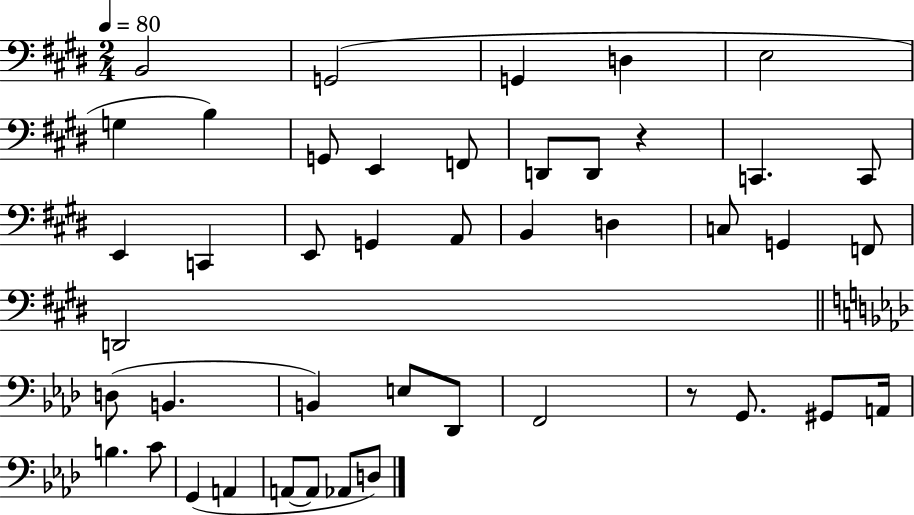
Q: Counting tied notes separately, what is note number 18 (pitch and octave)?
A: G2